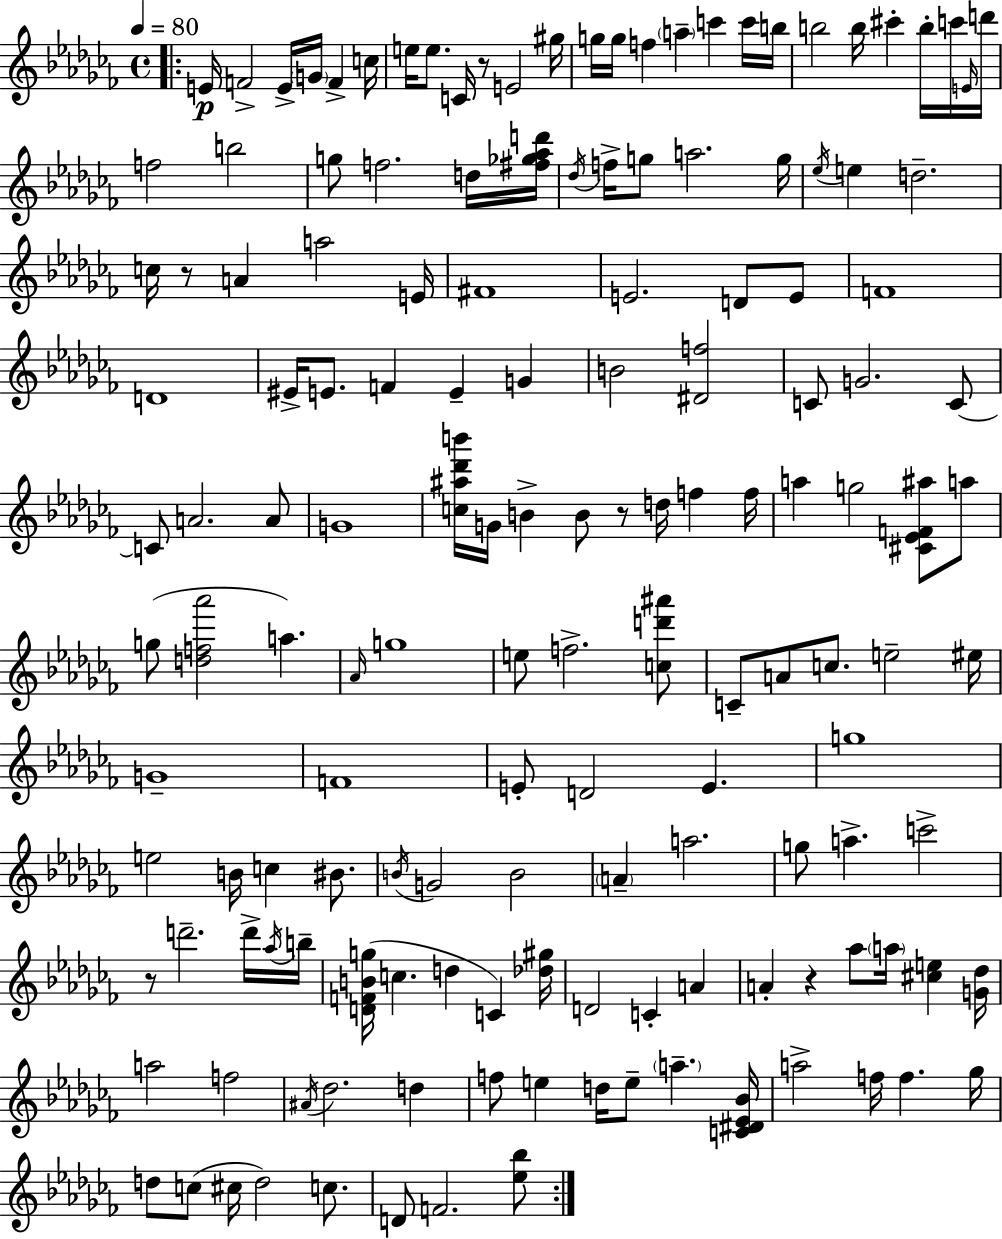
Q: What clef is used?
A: treble